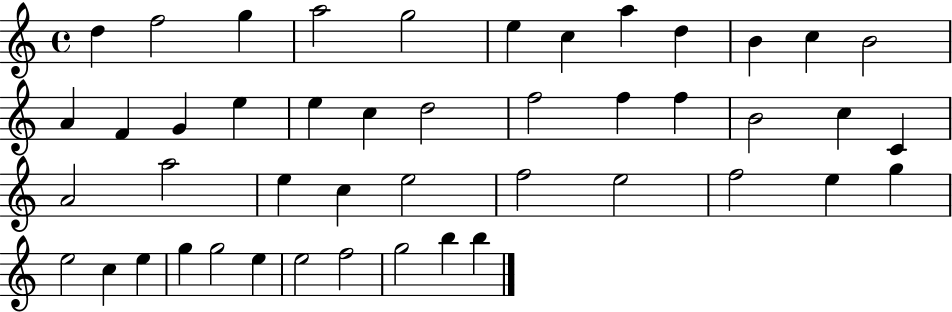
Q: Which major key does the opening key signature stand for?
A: C major